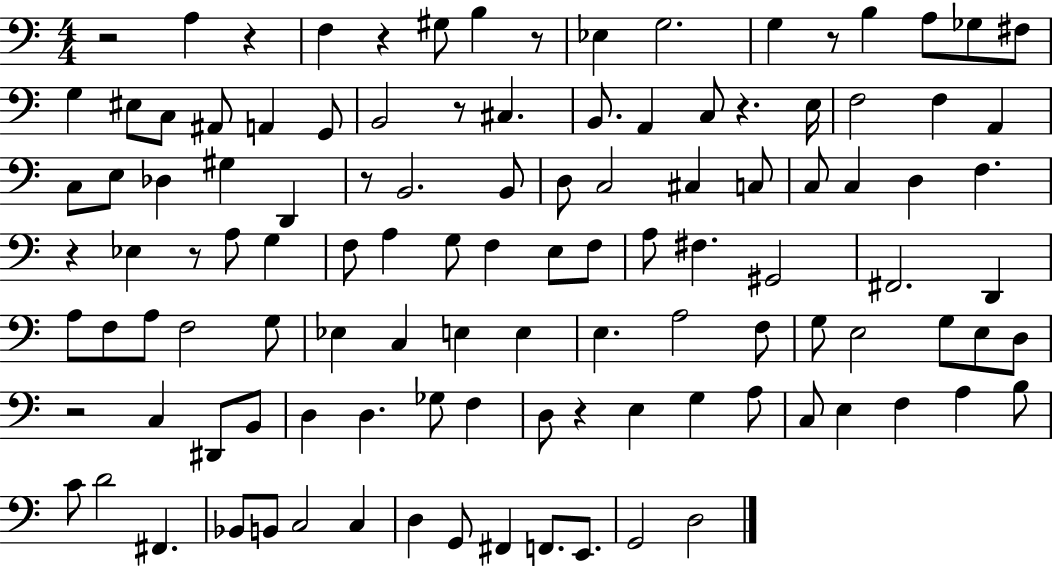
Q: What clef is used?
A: bass